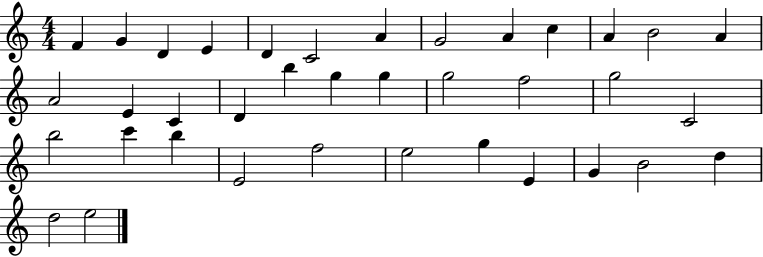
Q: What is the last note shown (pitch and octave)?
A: E5